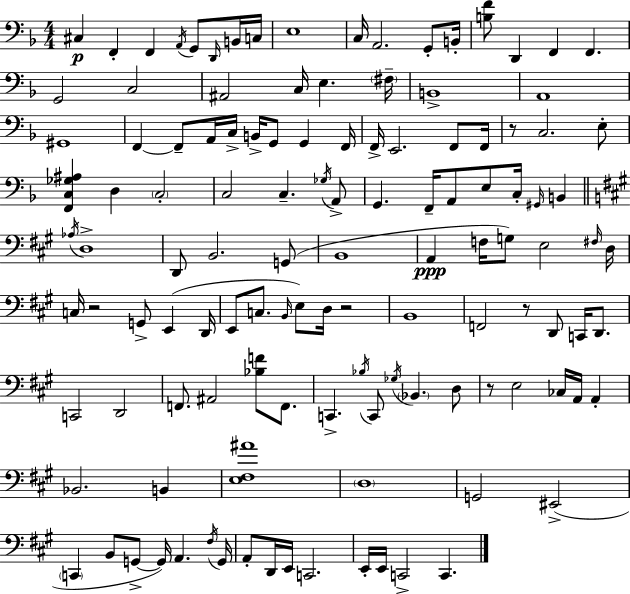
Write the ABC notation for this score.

X:1
T:
M:4/4
L:1/8
K:F clef=bass
!p!^C,2 .F,,2 F,,2 {/A,,/2} G,, {D,,/2} =B,,/2 =C,/2 | E,8 | C,/2 A,,6 .G,, .=B,,/2 | [=B,F] D,,2 F,,2 F,,3 |
G,,4 C,4 | ^A,,4 C,/2 E,3 !tenuto!^F,/2 | !accent!=B,,8 | A,,8 |
^G,,8 | F,,2- !tenuto!F,, A,,/2 !accent!C,/2 !accent!=B,,/2 G,, G,,2 F,,/2 | !accent!F,,/2 E,,6 F,, F,,/2 | z C,6 .E, |
[F,,C,_G,^A,]2 D,2 .C,4 | C,4 !tenuto!C,3 {/_G,/2} !accent!A,, | G,,3 !tenuto!F,,/2 A,, E, .C,/2 {^G,,/2} =B,,2 ||
K:A clef=bass
{/_A,/2} !accent!D,8 | D,, B,,6 (=G,, | B,,8 | !ppp!A,,2 =F,/2 =G,) E,4 {^F,/2} D,/2 |
=C,/2 z4 !accent!=G,, (E,,2 D,,/2 | E,, =C,3/2 {B,,/2} E,) D,/2 z4 | B,,8 | =F,,4 z D,, =C,,/2 D,,3/2 |
=C,,4 D,,4 | =F,,3/2 ^A,,4 [_B,=F] =F,,3/2 | !accent!=C,,3 {/_B,/2} =C,, {/_G,/2} _B,,3 D, | z E,4 _C,/2 A,,/2 .A,,2 |
_B,,6 =B,,2 | [E,F,^A]8 | D,8 | =G,,4 (!accent!^E,,4 |
=C,,2 B,, !accent!=G,,- =G,,/2) A,,3 {/F,/2} =G,,/2 | .A,, D,,/2 E,,/2 =C,,6 | .E,,/2 E,,/2 !accent!=C,,4 =C,,3 |]